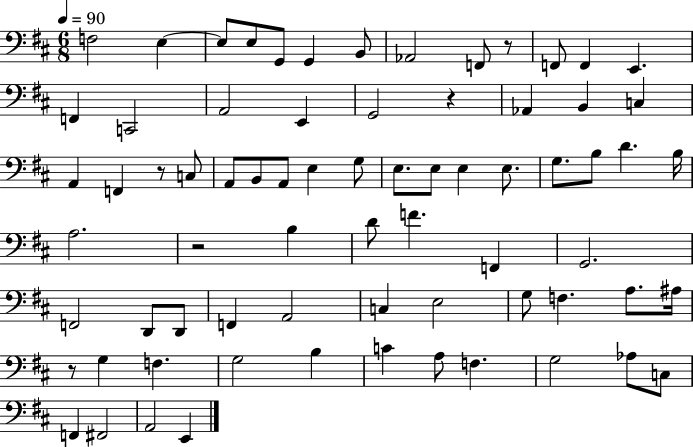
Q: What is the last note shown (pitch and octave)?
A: E2